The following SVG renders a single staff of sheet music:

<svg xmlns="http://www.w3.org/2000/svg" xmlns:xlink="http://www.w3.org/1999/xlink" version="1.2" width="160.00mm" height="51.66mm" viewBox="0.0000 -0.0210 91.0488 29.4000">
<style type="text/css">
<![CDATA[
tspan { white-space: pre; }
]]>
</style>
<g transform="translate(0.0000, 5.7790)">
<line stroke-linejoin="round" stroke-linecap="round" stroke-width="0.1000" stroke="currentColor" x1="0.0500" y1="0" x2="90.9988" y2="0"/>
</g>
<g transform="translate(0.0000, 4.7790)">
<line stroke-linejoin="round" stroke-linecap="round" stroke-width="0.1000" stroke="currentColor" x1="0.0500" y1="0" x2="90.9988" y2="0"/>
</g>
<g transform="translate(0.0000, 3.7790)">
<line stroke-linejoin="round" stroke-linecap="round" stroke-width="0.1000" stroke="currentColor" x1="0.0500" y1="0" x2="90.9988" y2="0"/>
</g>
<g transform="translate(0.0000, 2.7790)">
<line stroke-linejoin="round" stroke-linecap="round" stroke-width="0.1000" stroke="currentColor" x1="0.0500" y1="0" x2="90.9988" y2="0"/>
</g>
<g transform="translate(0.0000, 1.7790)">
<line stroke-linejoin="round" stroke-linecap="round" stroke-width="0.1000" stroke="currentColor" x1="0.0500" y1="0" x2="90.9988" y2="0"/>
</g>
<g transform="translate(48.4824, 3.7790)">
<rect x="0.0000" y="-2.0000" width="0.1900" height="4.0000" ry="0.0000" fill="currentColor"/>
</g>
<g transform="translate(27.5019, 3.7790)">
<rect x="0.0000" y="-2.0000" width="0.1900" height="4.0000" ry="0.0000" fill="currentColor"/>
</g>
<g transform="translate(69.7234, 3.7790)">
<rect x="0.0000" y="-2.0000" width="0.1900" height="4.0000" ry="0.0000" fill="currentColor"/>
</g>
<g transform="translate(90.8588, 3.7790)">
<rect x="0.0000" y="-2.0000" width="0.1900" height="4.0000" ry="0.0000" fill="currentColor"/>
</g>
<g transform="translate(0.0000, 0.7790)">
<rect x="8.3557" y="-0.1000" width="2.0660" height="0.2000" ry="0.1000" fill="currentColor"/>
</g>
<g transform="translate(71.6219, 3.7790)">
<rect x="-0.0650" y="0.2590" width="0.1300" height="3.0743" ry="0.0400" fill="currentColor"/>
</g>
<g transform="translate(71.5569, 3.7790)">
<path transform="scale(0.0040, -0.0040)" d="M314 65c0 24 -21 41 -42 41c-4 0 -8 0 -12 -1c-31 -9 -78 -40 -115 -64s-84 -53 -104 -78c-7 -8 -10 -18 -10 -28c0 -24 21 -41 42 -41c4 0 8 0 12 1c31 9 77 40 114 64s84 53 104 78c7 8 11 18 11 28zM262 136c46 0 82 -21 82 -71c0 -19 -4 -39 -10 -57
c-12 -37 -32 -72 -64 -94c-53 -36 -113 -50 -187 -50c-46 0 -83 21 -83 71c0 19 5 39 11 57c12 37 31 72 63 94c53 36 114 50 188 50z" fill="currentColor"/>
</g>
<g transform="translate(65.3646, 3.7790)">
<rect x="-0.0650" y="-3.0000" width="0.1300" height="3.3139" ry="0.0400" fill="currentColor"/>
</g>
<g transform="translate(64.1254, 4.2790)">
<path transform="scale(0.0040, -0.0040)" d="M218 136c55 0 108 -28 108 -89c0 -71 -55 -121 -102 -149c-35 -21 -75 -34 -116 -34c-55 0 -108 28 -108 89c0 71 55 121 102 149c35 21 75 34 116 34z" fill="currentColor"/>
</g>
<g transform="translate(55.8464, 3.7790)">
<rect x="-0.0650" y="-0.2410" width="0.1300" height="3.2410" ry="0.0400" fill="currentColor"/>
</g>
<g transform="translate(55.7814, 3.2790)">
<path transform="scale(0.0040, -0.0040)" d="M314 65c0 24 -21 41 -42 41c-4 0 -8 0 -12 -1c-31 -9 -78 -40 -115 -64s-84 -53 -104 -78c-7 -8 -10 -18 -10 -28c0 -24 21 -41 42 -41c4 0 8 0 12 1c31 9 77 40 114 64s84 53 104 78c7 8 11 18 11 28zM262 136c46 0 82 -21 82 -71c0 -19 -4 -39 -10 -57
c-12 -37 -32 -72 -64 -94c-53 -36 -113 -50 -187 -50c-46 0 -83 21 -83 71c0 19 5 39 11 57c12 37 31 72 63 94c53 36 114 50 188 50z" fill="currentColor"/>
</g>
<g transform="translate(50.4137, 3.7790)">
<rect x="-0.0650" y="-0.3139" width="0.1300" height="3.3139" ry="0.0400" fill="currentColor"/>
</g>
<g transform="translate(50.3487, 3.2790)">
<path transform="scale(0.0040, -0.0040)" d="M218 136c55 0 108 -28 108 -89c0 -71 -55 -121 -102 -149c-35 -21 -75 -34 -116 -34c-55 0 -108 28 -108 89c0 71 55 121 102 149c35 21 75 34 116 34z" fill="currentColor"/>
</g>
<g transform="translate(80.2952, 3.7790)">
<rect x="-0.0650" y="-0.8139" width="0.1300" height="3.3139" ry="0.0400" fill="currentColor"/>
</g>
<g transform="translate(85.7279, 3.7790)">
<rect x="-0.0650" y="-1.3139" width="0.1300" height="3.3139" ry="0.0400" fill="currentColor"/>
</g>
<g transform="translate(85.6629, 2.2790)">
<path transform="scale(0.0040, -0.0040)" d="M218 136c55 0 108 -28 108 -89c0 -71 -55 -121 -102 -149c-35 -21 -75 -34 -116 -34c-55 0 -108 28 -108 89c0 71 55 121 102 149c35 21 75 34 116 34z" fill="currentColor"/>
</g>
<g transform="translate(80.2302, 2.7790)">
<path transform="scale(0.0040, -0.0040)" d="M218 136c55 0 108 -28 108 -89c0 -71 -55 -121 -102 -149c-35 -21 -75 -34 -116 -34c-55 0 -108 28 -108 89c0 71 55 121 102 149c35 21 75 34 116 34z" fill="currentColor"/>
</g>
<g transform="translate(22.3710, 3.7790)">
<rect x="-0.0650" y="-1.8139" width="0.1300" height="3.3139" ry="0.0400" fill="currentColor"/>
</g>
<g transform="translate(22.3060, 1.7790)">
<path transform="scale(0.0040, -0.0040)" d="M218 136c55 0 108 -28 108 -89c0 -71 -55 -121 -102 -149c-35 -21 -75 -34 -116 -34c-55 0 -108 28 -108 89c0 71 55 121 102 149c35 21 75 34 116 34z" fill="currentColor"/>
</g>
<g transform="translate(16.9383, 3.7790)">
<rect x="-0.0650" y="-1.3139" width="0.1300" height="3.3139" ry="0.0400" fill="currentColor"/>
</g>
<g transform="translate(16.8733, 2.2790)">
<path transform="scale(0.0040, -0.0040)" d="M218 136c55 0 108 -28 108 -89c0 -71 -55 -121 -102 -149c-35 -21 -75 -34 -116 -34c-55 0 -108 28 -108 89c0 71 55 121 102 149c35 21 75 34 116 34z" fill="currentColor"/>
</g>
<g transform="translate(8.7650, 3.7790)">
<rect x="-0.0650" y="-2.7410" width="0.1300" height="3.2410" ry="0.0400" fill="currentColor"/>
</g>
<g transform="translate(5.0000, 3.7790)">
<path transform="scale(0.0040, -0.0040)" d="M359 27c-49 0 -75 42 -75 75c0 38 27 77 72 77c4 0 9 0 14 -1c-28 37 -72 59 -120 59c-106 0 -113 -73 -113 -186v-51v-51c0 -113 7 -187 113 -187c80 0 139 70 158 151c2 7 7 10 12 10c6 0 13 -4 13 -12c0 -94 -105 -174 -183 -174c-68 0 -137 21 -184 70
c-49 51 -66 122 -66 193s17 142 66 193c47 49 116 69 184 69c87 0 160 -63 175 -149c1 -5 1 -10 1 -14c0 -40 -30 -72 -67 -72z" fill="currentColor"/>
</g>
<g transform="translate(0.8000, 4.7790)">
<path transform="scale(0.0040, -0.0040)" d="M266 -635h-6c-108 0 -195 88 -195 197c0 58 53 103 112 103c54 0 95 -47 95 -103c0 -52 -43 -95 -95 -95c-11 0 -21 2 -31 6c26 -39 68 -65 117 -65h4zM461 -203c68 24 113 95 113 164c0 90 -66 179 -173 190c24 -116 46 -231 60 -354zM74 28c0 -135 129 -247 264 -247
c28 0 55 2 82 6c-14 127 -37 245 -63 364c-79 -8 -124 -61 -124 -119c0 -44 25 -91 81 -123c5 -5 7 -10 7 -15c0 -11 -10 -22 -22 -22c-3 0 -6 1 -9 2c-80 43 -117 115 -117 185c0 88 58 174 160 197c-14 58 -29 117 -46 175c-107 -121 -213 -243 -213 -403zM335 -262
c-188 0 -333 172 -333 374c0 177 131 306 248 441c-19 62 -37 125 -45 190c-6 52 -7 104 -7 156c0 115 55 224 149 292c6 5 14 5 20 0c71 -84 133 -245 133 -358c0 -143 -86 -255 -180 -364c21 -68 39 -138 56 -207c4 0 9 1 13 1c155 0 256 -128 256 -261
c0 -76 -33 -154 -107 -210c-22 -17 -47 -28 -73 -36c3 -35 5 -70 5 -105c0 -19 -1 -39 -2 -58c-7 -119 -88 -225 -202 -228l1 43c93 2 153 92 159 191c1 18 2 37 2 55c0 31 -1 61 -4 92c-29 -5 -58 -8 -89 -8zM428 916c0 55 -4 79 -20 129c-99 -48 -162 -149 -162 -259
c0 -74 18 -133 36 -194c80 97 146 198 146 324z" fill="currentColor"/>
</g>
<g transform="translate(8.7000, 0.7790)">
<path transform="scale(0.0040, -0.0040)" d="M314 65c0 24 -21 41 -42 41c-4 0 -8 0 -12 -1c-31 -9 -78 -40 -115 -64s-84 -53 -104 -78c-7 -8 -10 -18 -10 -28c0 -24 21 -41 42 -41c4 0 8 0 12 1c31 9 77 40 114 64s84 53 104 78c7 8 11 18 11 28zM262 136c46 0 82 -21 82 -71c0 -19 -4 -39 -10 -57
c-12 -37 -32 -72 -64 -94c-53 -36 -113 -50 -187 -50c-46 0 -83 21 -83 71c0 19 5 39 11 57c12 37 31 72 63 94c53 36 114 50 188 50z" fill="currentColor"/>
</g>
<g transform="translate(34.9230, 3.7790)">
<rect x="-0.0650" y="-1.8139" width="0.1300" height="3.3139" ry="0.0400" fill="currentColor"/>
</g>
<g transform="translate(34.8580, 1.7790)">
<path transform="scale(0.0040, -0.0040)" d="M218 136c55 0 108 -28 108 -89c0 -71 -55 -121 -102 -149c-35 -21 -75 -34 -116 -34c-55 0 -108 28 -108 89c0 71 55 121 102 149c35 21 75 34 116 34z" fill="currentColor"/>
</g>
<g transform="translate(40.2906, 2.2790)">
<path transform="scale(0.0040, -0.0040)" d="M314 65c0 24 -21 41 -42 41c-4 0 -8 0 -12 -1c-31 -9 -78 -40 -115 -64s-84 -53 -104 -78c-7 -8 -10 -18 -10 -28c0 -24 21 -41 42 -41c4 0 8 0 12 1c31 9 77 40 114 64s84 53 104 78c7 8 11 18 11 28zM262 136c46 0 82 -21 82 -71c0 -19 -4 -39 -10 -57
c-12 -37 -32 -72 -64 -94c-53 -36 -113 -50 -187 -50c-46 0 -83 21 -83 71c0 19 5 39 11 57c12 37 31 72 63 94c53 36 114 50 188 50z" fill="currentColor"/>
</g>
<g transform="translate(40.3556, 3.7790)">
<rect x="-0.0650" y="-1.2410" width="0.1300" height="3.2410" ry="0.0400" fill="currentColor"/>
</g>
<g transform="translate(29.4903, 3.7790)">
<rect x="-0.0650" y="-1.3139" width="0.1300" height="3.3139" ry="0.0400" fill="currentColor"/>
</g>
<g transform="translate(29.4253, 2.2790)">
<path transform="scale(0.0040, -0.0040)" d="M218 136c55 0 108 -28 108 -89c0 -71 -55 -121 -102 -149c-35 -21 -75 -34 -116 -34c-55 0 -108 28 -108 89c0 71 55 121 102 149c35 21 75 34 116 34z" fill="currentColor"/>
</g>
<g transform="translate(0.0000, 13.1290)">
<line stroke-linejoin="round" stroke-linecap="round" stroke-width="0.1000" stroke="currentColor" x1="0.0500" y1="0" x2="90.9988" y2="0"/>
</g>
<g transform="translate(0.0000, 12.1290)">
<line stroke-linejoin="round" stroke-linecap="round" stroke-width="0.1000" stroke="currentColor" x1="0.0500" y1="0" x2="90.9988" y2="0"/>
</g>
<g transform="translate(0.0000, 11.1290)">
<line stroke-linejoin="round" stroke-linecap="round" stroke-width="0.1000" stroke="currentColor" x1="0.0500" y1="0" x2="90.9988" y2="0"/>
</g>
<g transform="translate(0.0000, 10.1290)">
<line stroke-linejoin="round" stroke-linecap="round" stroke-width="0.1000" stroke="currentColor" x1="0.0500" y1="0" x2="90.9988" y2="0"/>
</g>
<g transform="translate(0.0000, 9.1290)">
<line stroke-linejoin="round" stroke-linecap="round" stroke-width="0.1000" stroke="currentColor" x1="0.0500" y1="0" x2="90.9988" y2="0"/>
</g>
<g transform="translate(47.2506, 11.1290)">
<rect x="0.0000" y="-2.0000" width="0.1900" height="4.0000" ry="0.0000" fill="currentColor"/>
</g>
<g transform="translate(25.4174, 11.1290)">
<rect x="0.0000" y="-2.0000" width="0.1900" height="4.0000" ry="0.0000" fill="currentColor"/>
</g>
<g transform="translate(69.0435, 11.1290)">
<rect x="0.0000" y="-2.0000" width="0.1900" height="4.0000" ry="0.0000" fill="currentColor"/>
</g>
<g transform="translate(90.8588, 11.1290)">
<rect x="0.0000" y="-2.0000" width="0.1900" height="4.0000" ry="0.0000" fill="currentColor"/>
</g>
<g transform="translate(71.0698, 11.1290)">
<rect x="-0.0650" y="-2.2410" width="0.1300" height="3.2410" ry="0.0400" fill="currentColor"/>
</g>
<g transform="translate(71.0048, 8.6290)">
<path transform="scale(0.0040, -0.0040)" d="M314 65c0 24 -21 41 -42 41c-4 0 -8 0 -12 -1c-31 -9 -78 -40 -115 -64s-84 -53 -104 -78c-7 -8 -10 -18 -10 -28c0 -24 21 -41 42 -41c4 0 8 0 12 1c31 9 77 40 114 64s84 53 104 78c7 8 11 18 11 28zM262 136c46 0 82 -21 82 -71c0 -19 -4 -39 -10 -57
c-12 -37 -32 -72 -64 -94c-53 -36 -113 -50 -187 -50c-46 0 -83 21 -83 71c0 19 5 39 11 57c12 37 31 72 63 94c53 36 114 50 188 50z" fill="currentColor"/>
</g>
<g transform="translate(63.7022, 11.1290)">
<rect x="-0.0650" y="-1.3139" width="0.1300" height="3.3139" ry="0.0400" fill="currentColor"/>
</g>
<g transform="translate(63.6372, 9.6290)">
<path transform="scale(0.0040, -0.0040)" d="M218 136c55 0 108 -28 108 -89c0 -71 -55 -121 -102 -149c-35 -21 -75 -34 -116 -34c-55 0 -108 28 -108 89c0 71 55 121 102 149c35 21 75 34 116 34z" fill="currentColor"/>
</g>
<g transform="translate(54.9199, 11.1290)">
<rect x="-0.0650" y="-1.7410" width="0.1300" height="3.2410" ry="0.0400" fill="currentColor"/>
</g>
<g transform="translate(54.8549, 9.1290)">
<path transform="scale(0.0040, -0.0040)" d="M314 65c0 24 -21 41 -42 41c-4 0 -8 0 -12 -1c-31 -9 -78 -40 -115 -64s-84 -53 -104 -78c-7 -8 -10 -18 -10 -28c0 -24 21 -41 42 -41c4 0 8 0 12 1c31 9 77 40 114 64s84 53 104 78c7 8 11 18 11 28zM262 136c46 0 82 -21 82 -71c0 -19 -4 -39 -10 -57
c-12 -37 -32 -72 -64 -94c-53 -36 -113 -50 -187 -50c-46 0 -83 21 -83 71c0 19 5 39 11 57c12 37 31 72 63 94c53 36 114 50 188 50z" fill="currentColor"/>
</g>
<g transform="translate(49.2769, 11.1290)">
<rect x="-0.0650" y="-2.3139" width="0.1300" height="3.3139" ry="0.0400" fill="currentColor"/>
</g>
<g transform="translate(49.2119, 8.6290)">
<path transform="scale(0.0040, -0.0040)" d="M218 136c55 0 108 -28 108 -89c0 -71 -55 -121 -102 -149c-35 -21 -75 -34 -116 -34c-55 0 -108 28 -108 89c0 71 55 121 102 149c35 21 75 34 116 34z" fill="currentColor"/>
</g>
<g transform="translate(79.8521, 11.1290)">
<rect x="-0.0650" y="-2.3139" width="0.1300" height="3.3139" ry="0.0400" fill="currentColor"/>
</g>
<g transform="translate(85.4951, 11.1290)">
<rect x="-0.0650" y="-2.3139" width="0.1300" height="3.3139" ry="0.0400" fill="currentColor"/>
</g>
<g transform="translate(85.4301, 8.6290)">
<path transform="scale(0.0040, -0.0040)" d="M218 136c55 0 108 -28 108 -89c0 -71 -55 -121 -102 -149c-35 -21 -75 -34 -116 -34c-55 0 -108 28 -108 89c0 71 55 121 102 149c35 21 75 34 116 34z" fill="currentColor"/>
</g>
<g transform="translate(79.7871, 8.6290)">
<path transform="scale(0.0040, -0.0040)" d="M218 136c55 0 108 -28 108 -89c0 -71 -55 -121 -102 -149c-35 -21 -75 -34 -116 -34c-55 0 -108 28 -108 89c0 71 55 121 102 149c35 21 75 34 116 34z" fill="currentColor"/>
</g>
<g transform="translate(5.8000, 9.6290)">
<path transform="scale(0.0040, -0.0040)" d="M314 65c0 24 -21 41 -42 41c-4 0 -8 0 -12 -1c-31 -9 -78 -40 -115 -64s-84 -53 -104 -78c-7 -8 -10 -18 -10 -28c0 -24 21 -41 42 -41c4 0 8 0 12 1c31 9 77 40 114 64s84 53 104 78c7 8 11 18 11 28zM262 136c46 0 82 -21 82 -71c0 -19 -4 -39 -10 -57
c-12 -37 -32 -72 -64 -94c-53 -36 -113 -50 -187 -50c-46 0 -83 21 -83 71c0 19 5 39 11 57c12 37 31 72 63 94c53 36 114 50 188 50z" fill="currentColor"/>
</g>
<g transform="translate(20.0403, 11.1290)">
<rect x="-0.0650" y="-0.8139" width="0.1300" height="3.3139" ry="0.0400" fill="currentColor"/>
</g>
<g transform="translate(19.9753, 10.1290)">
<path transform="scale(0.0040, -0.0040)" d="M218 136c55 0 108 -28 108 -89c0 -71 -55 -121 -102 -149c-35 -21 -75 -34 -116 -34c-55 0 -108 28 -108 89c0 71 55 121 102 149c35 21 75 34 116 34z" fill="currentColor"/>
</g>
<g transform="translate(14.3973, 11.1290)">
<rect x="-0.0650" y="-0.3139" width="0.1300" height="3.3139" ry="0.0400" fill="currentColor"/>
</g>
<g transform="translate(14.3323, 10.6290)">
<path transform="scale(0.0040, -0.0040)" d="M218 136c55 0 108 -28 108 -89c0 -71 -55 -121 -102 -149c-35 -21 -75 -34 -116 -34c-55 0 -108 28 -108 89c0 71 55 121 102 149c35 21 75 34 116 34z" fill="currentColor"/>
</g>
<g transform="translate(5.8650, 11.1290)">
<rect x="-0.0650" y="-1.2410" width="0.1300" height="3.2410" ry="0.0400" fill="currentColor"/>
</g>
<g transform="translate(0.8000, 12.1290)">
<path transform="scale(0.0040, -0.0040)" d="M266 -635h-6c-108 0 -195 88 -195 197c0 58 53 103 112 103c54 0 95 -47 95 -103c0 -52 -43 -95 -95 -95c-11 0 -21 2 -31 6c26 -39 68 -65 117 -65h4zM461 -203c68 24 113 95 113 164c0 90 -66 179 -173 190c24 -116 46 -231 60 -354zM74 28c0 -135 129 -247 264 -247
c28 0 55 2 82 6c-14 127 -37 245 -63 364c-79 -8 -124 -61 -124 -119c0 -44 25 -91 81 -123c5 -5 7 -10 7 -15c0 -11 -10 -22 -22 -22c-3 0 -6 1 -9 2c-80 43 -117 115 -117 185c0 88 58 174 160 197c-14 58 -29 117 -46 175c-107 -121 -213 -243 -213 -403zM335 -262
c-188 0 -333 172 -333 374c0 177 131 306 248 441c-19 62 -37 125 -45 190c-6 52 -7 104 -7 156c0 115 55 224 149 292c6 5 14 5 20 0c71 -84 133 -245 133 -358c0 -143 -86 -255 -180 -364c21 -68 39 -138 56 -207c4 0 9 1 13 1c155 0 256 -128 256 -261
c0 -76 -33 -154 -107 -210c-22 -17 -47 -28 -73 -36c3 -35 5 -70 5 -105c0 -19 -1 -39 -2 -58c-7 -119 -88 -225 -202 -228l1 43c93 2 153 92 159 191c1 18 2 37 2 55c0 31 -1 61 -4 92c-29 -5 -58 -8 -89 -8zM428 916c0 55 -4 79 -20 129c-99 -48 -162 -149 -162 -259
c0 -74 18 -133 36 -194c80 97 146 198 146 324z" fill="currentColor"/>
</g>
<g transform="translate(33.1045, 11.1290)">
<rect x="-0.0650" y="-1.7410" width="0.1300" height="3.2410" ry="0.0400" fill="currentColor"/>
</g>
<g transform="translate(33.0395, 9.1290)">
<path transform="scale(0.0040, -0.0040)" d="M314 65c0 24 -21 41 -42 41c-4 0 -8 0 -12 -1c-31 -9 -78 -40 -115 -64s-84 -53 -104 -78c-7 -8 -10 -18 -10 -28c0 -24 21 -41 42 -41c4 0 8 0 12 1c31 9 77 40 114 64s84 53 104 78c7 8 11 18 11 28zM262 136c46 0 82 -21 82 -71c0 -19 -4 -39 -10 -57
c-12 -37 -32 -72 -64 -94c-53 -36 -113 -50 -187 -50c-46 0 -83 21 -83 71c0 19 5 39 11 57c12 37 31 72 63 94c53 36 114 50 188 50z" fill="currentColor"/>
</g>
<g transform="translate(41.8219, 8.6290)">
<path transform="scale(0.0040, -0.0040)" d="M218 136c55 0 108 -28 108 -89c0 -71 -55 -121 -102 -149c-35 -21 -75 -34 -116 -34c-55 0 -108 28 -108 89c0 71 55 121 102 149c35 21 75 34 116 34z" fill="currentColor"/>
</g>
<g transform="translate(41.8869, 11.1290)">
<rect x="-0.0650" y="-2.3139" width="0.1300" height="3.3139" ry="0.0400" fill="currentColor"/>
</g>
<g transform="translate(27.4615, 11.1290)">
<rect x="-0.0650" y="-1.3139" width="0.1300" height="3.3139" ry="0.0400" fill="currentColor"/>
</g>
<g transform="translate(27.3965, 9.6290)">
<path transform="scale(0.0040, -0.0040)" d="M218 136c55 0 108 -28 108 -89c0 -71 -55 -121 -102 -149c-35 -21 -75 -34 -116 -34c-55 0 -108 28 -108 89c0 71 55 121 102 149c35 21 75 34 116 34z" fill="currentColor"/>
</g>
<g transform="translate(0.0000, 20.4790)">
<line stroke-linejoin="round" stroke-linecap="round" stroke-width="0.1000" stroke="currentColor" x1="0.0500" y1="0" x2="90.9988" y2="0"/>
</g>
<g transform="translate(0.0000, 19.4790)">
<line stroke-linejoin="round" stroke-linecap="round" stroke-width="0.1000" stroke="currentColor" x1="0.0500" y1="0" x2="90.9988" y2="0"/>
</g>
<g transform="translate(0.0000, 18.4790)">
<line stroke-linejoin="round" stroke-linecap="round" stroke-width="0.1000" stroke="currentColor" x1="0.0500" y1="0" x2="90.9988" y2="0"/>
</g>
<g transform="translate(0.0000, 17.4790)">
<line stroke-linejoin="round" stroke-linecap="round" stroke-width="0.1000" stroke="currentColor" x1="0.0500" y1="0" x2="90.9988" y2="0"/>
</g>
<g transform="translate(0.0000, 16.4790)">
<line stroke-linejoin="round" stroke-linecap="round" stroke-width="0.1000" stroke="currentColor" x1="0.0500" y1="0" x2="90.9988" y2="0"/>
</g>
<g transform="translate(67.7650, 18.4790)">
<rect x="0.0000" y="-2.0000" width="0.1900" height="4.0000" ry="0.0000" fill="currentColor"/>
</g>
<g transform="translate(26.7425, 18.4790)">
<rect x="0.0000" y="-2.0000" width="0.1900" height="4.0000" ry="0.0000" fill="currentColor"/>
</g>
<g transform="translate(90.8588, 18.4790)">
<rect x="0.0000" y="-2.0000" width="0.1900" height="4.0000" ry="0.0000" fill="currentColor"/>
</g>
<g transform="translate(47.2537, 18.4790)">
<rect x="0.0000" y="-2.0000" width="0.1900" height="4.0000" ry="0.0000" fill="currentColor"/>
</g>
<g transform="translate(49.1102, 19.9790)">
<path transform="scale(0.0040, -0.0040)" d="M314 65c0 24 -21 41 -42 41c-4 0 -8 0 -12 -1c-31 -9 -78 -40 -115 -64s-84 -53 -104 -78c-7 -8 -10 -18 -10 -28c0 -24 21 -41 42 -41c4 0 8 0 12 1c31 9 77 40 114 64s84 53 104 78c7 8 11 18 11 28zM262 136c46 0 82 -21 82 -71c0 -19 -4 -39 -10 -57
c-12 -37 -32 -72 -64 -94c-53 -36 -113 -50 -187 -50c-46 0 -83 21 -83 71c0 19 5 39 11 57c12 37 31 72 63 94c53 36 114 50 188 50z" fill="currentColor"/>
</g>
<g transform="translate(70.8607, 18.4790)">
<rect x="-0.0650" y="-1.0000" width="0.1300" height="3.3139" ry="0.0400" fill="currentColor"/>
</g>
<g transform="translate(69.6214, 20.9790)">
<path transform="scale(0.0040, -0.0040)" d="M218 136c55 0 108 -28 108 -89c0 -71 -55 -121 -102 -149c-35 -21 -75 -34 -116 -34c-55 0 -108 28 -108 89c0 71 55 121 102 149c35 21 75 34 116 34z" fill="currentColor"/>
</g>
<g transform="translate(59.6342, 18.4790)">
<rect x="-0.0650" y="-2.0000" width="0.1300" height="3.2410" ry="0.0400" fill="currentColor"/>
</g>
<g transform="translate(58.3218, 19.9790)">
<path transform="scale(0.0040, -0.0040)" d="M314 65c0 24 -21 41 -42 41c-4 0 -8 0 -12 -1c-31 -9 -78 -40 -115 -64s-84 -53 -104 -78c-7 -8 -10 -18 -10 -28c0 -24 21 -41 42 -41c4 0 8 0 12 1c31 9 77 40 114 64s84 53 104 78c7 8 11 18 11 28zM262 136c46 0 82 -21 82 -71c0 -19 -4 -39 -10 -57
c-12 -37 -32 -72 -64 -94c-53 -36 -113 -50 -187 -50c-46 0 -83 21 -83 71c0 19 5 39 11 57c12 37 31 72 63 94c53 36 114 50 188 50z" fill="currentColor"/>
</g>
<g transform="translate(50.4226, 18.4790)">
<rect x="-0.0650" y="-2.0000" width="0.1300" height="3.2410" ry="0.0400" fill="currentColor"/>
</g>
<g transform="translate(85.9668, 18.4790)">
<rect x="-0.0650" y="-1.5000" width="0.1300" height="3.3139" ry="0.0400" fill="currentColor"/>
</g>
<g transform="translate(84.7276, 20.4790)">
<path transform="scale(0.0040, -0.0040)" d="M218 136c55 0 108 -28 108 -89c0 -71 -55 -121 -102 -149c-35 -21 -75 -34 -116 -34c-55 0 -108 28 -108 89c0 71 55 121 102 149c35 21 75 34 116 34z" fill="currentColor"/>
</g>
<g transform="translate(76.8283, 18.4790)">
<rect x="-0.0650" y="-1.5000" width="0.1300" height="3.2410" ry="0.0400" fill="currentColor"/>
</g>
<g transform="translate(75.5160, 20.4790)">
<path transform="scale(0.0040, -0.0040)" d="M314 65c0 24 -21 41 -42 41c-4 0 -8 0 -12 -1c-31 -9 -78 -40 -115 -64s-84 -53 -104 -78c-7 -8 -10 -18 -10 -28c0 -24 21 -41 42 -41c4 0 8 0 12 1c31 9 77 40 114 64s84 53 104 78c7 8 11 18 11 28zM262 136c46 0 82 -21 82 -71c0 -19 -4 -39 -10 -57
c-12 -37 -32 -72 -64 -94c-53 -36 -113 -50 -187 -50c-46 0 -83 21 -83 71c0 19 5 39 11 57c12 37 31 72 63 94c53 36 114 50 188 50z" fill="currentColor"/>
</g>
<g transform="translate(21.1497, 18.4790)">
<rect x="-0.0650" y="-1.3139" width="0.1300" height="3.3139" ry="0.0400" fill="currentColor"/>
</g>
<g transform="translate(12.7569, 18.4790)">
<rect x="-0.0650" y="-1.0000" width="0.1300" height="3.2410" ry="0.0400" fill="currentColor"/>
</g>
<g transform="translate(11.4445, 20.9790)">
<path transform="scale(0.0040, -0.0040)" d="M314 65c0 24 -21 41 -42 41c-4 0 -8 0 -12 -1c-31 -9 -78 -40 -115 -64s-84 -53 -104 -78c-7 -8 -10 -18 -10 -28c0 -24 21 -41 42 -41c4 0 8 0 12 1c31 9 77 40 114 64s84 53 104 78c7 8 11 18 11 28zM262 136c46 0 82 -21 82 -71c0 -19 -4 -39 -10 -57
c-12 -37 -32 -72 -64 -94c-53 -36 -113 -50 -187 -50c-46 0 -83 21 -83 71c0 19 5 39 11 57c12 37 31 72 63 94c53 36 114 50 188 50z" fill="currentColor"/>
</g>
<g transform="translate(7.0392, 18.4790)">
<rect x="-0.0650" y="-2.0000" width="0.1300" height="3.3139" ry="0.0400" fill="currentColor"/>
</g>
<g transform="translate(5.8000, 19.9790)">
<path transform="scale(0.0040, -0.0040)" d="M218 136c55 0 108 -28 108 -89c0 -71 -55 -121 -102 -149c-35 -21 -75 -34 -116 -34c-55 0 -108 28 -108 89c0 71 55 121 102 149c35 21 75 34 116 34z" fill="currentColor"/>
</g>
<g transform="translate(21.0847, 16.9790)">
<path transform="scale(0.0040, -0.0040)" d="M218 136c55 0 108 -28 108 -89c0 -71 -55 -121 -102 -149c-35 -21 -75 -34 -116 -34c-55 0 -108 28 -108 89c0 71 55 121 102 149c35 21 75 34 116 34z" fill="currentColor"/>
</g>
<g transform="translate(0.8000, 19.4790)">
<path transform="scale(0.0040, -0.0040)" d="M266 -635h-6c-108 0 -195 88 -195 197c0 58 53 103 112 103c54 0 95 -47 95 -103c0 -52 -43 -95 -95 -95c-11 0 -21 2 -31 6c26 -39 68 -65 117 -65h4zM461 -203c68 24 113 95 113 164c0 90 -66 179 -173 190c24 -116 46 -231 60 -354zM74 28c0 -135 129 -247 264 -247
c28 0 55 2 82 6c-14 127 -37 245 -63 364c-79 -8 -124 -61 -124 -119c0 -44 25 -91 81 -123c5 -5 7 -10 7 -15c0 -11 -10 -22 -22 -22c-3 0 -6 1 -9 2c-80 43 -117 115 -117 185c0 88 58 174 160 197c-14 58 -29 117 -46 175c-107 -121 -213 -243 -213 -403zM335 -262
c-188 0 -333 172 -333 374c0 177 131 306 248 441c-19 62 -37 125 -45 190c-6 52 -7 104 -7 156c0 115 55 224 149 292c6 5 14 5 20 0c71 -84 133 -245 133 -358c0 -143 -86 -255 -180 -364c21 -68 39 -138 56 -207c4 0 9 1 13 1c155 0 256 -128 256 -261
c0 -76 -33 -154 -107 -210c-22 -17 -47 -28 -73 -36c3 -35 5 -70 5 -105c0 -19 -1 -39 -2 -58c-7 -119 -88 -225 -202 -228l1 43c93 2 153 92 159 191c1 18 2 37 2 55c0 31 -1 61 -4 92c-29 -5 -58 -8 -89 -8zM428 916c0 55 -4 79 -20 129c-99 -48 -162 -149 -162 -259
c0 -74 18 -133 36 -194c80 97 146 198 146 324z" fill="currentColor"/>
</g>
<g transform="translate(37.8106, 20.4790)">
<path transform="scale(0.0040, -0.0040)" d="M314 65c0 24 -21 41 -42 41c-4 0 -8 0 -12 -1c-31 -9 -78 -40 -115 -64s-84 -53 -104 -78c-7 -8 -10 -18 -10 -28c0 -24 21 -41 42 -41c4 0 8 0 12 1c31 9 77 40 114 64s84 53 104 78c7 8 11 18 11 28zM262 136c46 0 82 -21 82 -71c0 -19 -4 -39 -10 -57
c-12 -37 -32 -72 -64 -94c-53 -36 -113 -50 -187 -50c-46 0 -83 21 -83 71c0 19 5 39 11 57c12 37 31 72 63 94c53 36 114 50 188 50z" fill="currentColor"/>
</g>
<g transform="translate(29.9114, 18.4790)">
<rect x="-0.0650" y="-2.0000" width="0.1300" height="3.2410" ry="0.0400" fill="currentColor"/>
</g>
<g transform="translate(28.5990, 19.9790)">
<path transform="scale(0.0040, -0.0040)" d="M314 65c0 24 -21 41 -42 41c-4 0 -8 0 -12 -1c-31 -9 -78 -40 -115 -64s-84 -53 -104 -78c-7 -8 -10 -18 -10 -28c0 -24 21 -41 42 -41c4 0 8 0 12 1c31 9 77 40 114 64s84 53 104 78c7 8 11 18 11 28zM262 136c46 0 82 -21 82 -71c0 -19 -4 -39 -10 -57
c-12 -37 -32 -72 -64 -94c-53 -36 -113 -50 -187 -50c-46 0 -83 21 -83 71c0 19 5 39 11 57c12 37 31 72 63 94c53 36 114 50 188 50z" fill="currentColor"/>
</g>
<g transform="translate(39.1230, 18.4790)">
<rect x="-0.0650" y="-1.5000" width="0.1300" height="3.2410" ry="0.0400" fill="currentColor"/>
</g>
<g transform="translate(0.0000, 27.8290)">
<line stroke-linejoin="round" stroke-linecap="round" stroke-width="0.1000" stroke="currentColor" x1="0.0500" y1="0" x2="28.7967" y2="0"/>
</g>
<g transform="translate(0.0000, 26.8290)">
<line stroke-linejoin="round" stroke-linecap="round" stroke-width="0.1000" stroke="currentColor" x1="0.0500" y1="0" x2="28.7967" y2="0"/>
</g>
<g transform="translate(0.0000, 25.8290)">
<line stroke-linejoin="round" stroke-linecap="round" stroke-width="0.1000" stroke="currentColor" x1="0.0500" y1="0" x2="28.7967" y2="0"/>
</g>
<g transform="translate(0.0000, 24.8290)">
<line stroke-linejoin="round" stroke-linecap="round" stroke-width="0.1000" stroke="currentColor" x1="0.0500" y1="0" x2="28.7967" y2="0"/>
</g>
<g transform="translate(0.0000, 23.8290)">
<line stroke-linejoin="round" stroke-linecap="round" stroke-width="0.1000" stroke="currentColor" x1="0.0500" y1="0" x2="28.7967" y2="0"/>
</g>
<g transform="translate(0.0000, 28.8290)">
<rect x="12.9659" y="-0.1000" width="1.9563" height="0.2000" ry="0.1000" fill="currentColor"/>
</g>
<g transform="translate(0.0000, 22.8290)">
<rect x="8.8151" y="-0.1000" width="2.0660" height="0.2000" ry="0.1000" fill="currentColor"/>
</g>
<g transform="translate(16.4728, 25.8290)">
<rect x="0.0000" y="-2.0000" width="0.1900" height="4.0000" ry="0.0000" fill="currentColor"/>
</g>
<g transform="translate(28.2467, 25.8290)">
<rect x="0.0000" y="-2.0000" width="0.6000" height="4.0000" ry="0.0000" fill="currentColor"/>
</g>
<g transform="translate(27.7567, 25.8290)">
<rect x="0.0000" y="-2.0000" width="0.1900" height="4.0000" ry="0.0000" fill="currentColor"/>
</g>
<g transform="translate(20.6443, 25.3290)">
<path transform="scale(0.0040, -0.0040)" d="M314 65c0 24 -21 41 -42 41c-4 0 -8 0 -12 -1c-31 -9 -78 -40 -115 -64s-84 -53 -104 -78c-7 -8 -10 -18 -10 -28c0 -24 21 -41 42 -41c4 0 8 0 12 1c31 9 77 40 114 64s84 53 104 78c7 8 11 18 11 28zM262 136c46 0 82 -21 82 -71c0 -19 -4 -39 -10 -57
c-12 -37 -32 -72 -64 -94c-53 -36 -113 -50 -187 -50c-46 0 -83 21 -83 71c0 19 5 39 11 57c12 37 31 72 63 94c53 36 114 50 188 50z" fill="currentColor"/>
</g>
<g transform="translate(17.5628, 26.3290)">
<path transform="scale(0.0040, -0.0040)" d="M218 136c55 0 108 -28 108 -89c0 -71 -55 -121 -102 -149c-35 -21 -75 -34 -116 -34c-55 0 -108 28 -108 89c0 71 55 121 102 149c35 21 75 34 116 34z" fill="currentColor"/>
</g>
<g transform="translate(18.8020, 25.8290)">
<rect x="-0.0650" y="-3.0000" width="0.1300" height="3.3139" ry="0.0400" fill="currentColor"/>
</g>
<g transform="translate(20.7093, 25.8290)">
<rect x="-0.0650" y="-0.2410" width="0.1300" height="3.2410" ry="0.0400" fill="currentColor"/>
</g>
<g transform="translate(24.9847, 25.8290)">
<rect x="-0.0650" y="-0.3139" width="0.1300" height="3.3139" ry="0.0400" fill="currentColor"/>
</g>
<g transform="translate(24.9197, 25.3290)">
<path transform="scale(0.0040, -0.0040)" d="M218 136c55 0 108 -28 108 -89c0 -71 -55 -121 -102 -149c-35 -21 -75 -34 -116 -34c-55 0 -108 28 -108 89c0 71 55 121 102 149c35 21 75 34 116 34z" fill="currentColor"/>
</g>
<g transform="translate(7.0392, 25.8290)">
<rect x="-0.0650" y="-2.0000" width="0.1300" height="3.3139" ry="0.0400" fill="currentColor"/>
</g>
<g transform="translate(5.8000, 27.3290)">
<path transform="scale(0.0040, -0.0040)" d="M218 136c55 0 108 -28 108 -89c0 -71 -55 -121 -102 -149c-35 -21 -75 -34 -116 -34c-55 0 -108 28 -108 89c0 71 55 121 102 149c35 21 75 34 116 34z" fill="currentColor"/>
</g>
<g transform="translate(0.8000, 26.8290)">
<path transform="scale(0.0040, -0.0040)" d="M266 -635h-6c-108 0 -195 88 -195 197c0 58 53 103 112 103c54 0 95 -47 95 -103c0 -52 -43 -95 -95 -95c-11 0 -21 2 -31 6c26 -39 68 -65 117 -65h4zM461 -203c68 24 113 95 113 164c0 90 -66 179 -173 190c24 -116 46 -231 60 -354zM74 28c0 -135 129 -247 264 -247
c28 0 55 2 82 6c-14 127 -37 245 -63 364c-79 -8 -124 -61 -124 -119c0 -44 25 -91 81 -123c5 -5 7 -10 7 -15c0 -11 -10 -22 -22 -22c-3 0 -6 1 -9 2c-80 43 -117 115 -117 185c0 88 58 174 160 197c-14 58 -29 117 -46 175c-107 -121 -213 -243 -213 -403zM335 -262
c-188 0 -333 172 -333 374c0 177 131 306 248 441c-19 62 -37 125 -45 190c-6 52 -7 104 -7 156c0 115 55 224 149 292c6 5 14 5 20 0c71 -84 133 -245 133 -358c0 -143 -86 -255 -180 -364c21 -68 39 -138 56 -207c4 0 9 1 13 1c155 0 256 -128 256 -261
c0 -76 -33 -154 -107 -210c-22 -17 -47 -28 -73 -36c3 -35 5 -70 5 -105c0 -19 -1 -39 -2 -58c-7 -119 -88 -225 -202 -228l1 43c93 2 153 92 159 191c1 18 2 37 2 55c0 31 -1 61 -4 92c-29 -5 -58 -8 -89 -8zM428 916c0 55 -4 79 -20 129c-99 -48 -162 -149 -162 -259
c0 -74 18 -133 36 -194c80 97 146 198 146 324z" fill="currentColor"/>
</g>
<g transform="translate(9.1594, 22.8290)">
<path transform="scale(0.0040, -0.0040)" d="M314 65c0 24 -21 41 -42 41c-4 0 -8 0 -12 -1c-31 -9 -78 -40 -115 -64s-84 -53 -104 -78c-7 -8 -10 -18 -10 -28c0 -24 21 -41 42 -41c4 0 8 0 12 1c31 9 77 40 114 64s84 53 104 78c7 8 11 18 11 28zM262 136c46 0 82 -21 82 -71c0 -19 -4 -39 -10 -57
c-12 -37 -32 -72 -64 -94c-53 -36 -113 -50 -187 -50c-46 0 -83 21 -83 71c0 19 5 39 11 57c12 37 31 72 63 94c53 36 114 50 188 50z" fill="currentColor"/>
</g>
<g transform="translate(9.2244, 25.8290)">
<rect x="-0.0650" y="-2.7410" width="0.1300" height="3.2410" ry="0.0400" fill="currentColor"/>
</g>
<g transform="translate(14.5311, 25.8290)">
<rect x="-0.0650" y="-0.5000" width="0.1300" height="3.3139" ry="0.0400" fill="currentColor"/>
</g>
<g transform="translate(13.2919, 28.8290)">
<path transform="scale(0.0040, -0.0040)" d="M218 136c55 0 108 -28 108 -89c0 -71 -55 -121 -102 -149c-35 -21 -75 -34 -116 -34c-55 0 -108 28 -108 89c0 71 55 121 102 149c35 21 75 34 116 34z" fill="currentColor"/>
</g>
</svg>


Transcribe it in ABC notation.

X:1
T:
M:C
L:1/8
K:C
a4 e2 f2 | e2 f2 e4 | c2 c4 A2 | B4 d2 e2 |
e4 c2 d2 | e2 f4 g2 | g2 f4 e2 | g4 g2 g2 |
F2 D4 e2 | F4 E4 | F4 F4 | D2 E4 E2 |
F2 a4 C2 | A2 c4 c2 |]